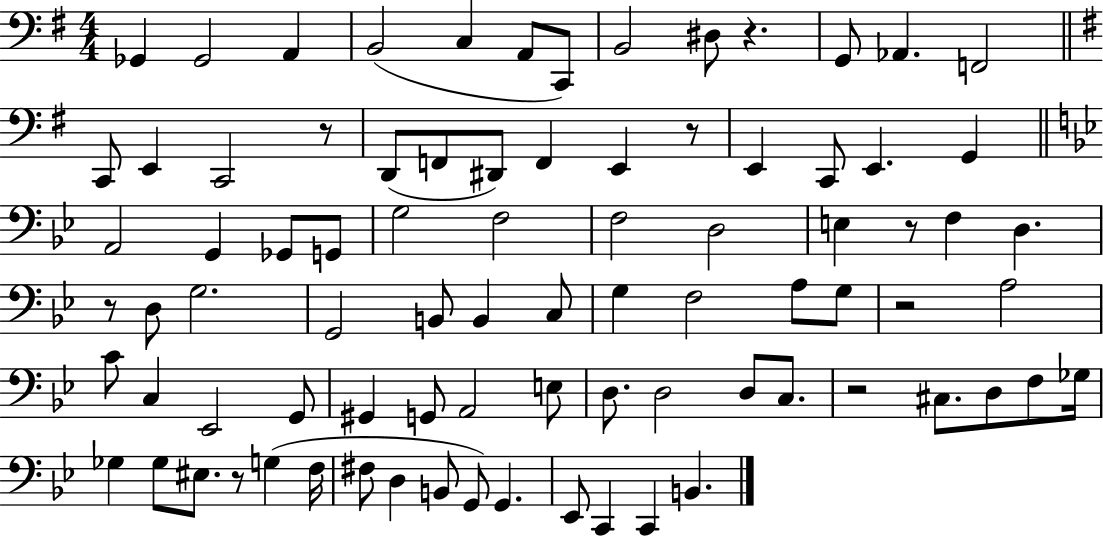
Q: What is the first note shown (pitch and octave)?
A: Gb2